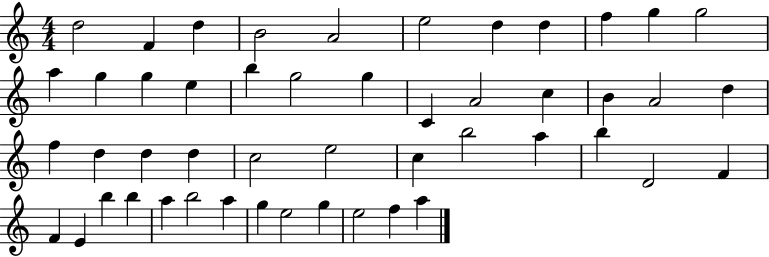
D5/h F4/q D5/q B4/h A4/h E5/h D5/q D5/q F5/q G5/q G5/h A5/q G5/q G5/q E5/q B5/q G5/h G5/q C4/q A4/h C5/q B4/q A4/h D5/q F5/q D5/q D5/q D5/q C5/h E5/h C5/q B5/h A5/q B5/q D4/h F4/q F4/q E4/q B5/q B5/q A5/q B5/h A5/q G5/q E5/h G5/q E5/h F5/q A5/q